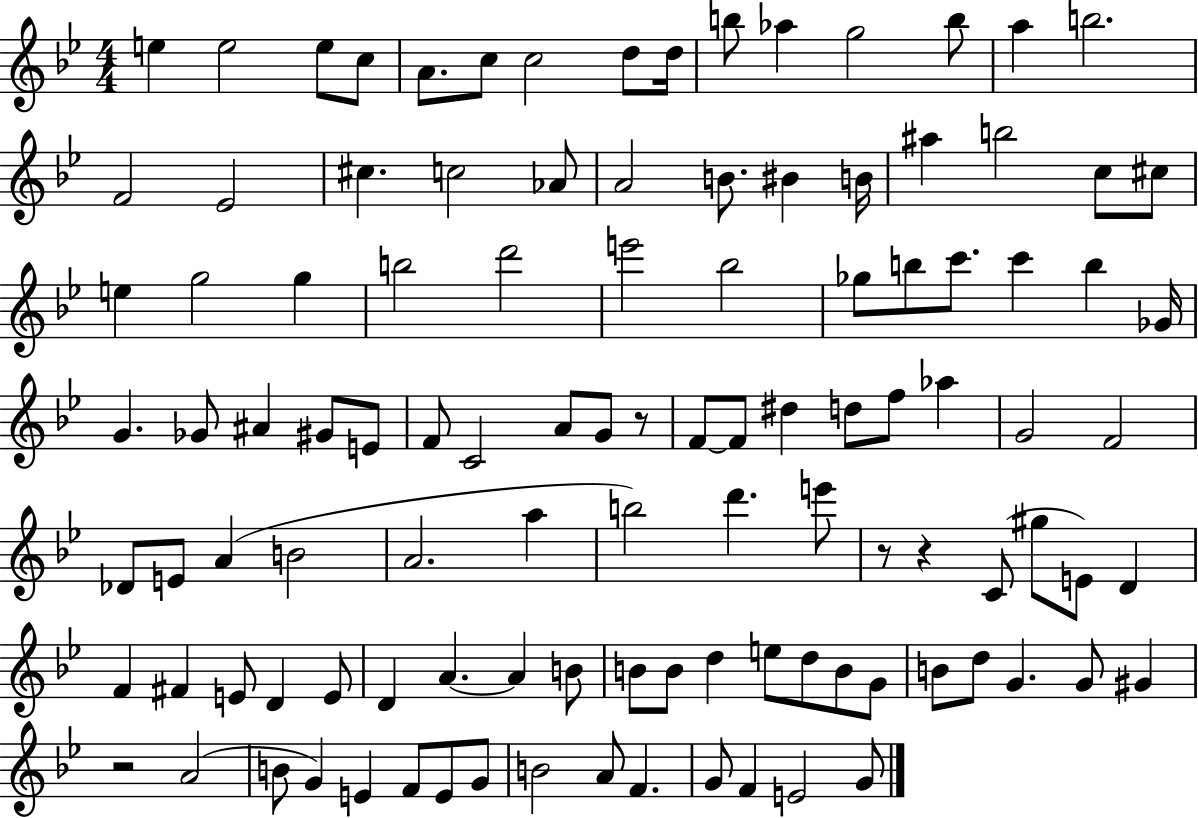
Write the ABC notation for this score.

X:1
T:
M:4/4
L:1/8
K:Bb
=e2 =e4 =e c | A3/2 c c4 d d/2 | =b _a2 g4 =b | a2 =b6 |
F4 E4 | ^c3 =c4 _A | A4 =B3/2 ^B2 =B/2 | ^a2 =b4 c ^c |
=e2 g4 g2 | =b4 d'4 | =e'4 b4 | _g =b c'3/2 c'2 =b2 _G/2 |
G3 _G ^A2 ^G =E | F C4 A G z | F- F ^d2 =d f _a2 | G4 F4 |
_D =E (A2 =B4 | A6 a2 | =b4) d'3 =e' | z z2 (C ^g =E) D2 |
F2 ^F2 =E D2 =E | D2 A3- A2 =B | =B =B d2 =e d =B G | =B d G3 G ^G2 |
z4 (A4 | =B G2) =E2 F =E G | =B4 A F3 | G F2 =E4 G |]